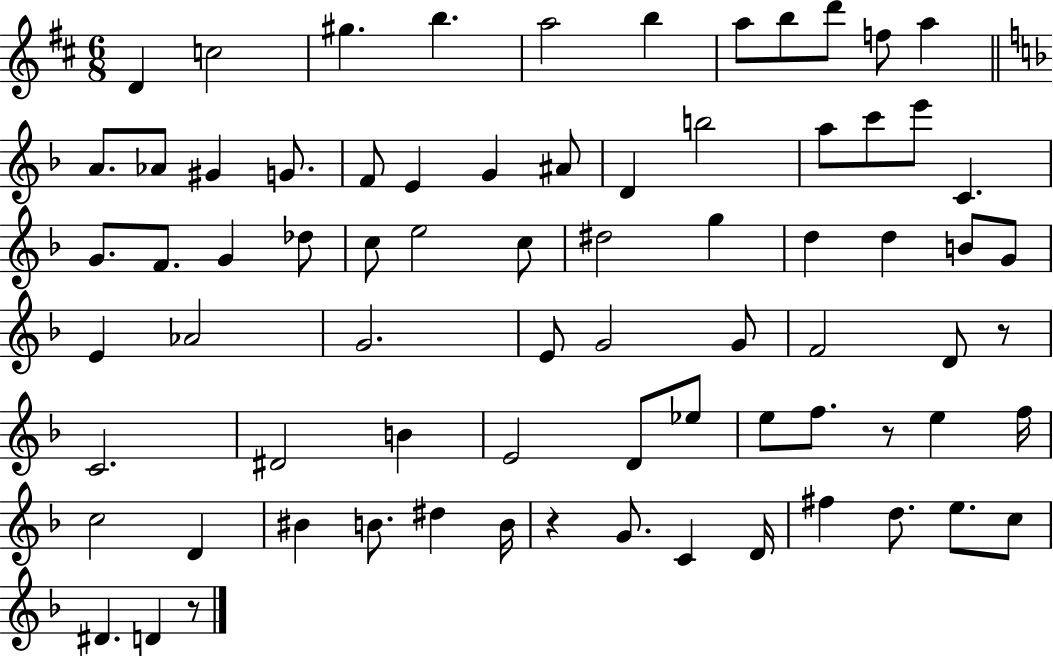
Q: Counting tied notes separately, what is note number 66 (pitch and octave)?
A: F#5